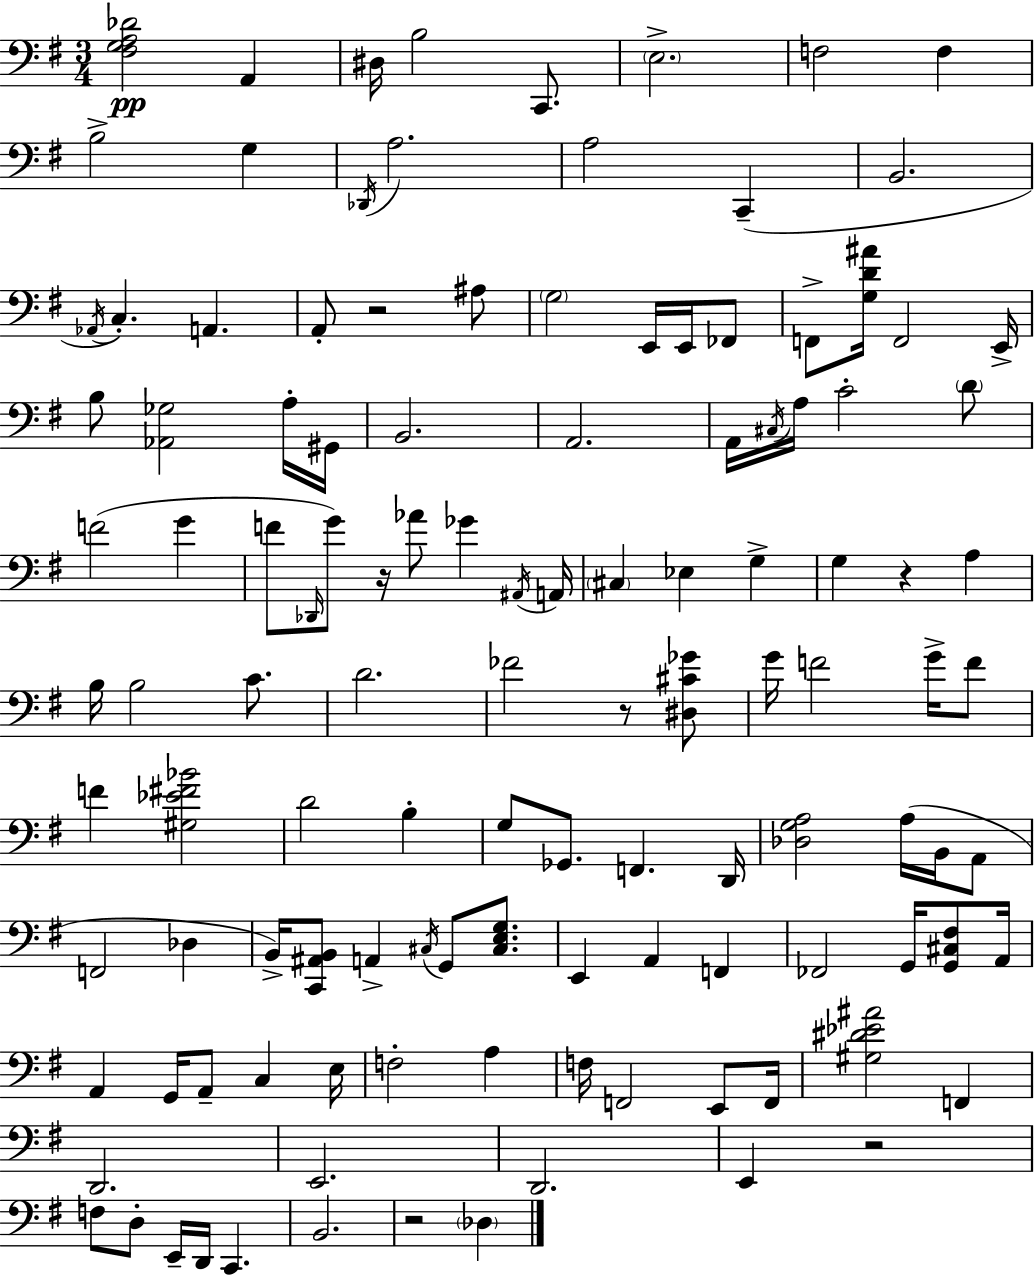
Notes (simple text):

[F#3,G3,A3,Db4]/h A2/q D#3/s B3/h C2/e. E3/h. F3/h F3/q B3/h G3/q {Db2/s} A3/h. A3/h C2/q B2/h. {Ab2/s} C3/q. A2/q. A2/e R/h A#3/e G3/h E2/s E2/s Fb2/e F2/e [G3,D4,A#4]/s F2/h E2/s B3/e [Ab2,Gb3]/h A3/s G#2/s B2/h. A2/h. A2/s {C#3/s} A3/s C4/h D4/e F4/h G4/q F4/e {Db2/s} G4/e R/s Ab4/e Gb4/q {A#2/s} A2/s C#3/q Eb3/q G3/q G3/q R/q A3/q B3/s B3/h C4/e. D4/h. Fb4/h R/e [D#3,C#4,Gb4]/e G4/s F4/h G4/s F4/e F4/q [G#3,Eb4,F#4,Bb4]/h D4/h B3/q G3/e Gb2/e. F2/q. D2/s [Db3,G3,A3]/h A3/s B2/s A2/e F2/h Db3/q B2/s [C2,A#2,B2]/e A2/q {C#3/s} G2/e [C#3,E3,G3]/e. E2/q A2/q F2/q Fb2/h G2/s [G2,C#3,F#3]/e A2/s A2/q G2/s A2/e C3/q E3/s F3/h A3/q F3/s F2/h E2/e F2/s [G#3,D#4,Eb4,A#4]/h F2/q D2/h. E2/h. D2/h. E2/q R/h F3/e D3/e E2/s D2/s C2/q. B2/h. R/h Db3/q